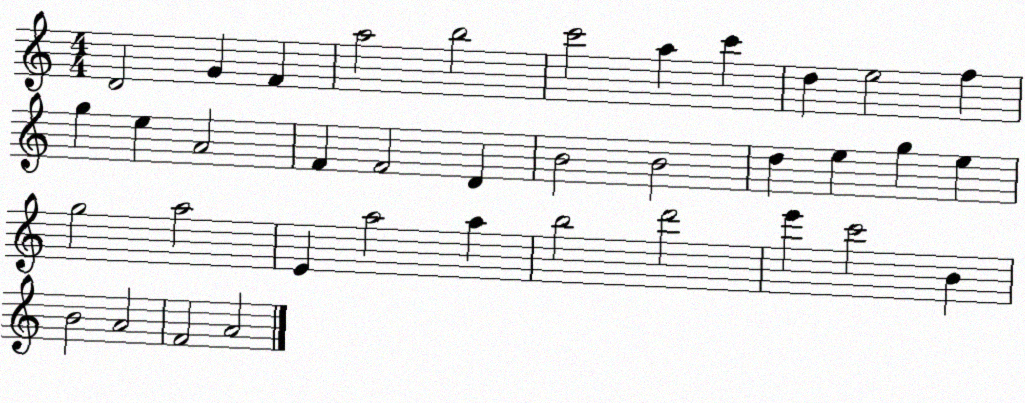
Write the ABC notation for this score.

X:1
T:
M:4/4
L:1/8
K:C
D4 G2 F2 | a4 b4 | c'4 a2 c'2 | d2 e4 f2 |
g2 e2 A4 | F2 F4 D2 | B4 B4 | d2 e2 g2 e2 |
g4 a4 | E2 a4 a2 | b4 d'4 | e'2 c'4 B2 |
B4 A4 | F4 A4 |]